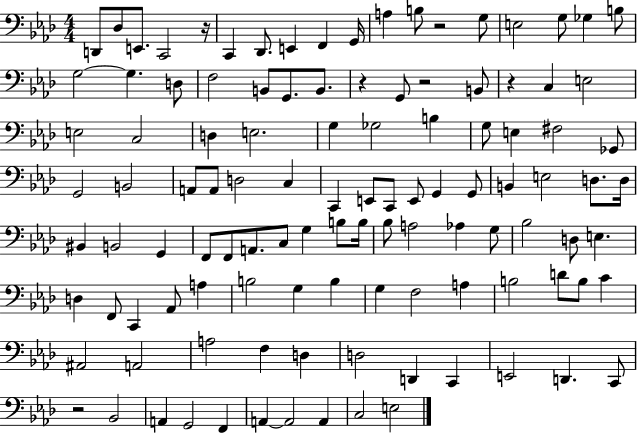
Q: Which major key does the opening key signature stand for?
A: Ab major